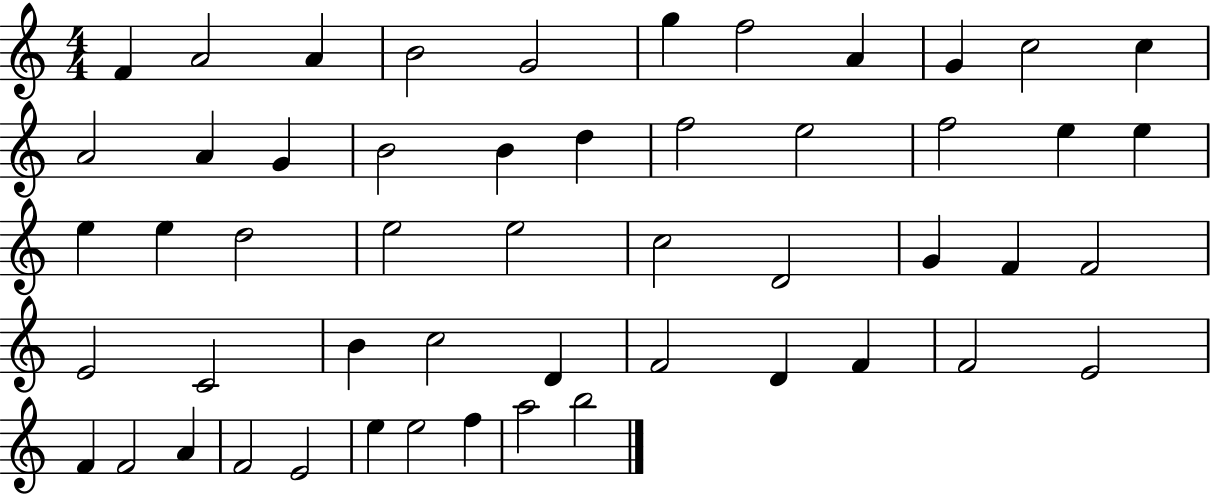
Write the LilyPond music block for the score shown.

{
  \clef treble
  \numericTimeSignature
  \time 4/4
  \key c \major
  f'4 a'2 a'4 | b'2 g'2 | g''4 f''2 a'4 | g'4 c''2 c''4 | \break a'2 a'4 g'4 | b'2 b'4 d''4 | f''2 e''2 | f''2 e''4 e''4 | \break e''4 e''4 d''2 | e''2 e''2 | c''2 d'2 | g'4 f'4 f'2 | \break e'2 c'2 | b'4 c''2 d'4 | f'2 d'4 f'4 | f'2 e'2 | \break f'4 f'2 a'4 | f'2 e'2 | e''4 e''2 f''4 | a''2 b''2 | \break \bar "|."
}